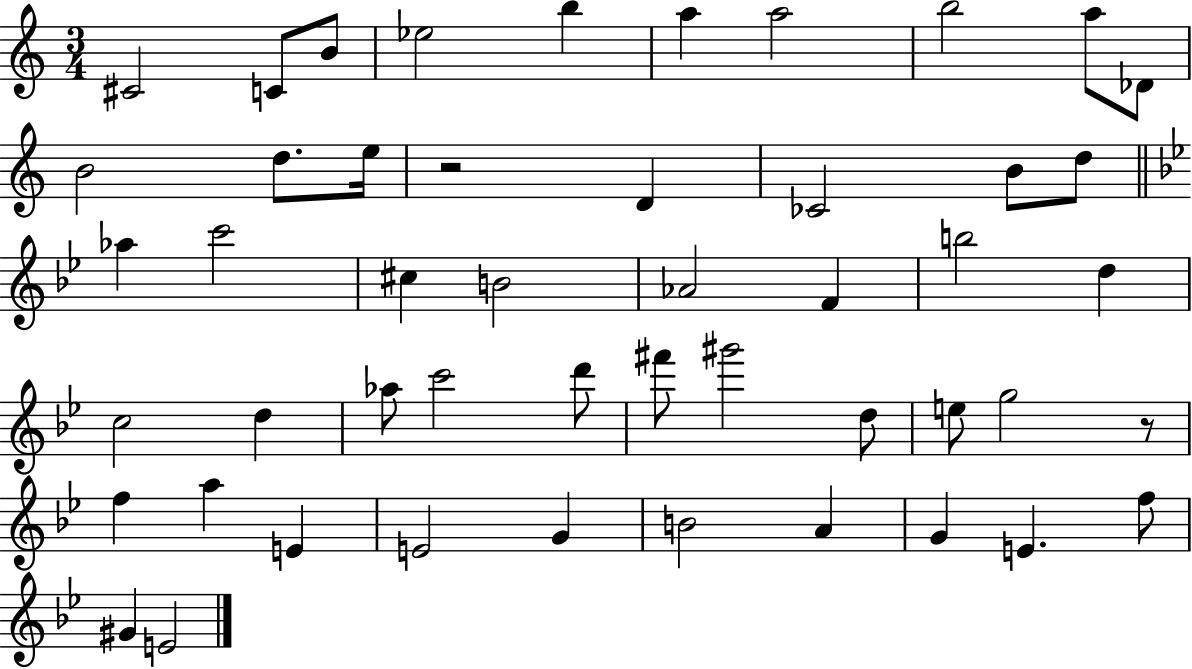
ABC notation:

X:1
T:
M:3/4
L:1/8
K:C
^C4 =C B | _e4 b2 | a2 a4 | b4 a _D |
B4 d3/2 e/2 | z4 D2 | _C4 B d ||
K:Bb
_a2 c'4 | ^c2 =B4 | _A4 F2 | =b4 d2 |
c4 d2 | _a c'4 d' | ^f' ^g'4 d | =e g4 z |
f2 a2 =E2 | =E4 G2 | =B4 A2 | G2 =E3 f |
^G2 =E4 |]